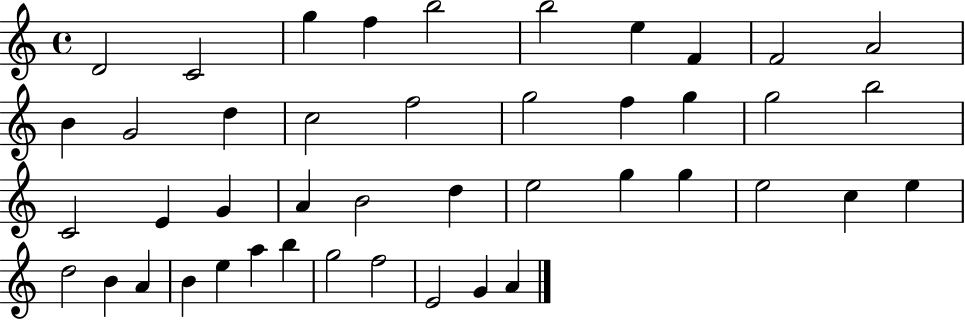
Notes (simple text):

D4/h C4/h G5/q F5/q B5/h B5/h E5/q F4/q F4/h A4/h B4/q G4/h D5/q C5/h F5/h G5/h F5/q G5/q G5/h B5/h C4/h E4/q G4/q A4/q B4/h D5/q E5/h G5/q G5/q E5/h C5/q E5/q D5/h B4/q A4/q B4/q E5/q A5/q B5/q G5/h F5/h E4/h G4/q A4/q